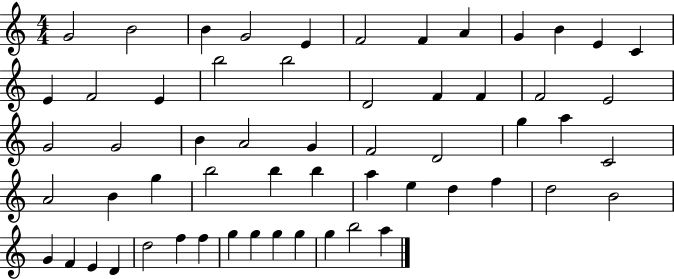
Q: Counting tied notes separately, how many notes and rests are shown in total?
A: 58